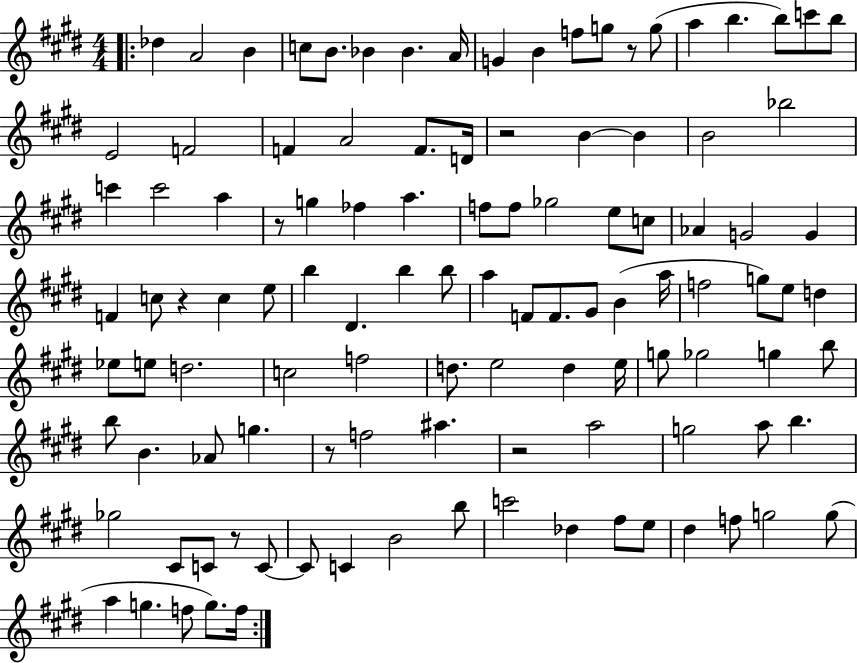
{
  \clef treble
  \numericTimeSignature
  \time 4/4
  \key e \major
  \repeat volta 2 { \bar ".|:" des''4 a'2 b'4 | c''8 b'8. bes'4 bes'4. a'16 | g'4 b'4 f''8 g''8 r8 g''8( | a''4 b''4. b''8) c'''8 b''8 | \break e'2 f'2 | f'4 a'2 f'8. d'16 | r2 b'4~ b'4 | b'2 bes''2 | \break c'''4 c'''2 a''4 | r8 g''4 fes''4 a''4. | f''8 f''8 ges''2 e''8 c''8 | aes'4 g'2 g'4 | \break f'4 c''8 r4 c''4 e''8 | b''4 dis'4. b''4 b''8 | a''4 f'8 f'8. gis'8 b'4( a''16 | f''2 g''8) e''8 d''4 | \break ees''8 e''8 d''2. | c''2 f''2 | d''8. e''2 d''4 e''16 | g''8 ges''2 g''4 b''8 | \break b''8 b'4. aes'8 g''4. | r8 f''2 ais''4. | r2 a''2 | g''2 a''8 b''4. | \break ges''2 cis'8 c'8 r8 c'8~ | c'8 c'4 b'2 b''8 | c'''2 des''4 fis''8 e''8 | dis''4 f''8 g''2 g''8( | \break a''4 g''4. f''8 g''8.) f''16 | }
}